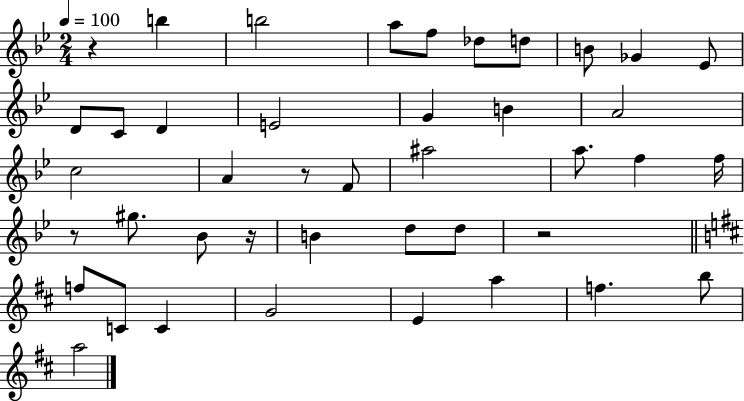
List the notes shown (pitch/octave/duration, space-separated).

R/q B5/q B5/h A5/e F5/e Db5/e D5/e B4/e Gb4/q Eb4/e D4/e C4/e D4/q E4/h G4/q B4/q A4/h C5/h A4/q R/e F4/e A#5/h A5/e. F5/q F5/s R/e G#5/e. Bb4/e R/s B4/q D5/e D5/e R/h F5/e C4/e C4/q G4/h E4/q A5/q F5/q. B5/e A5/h